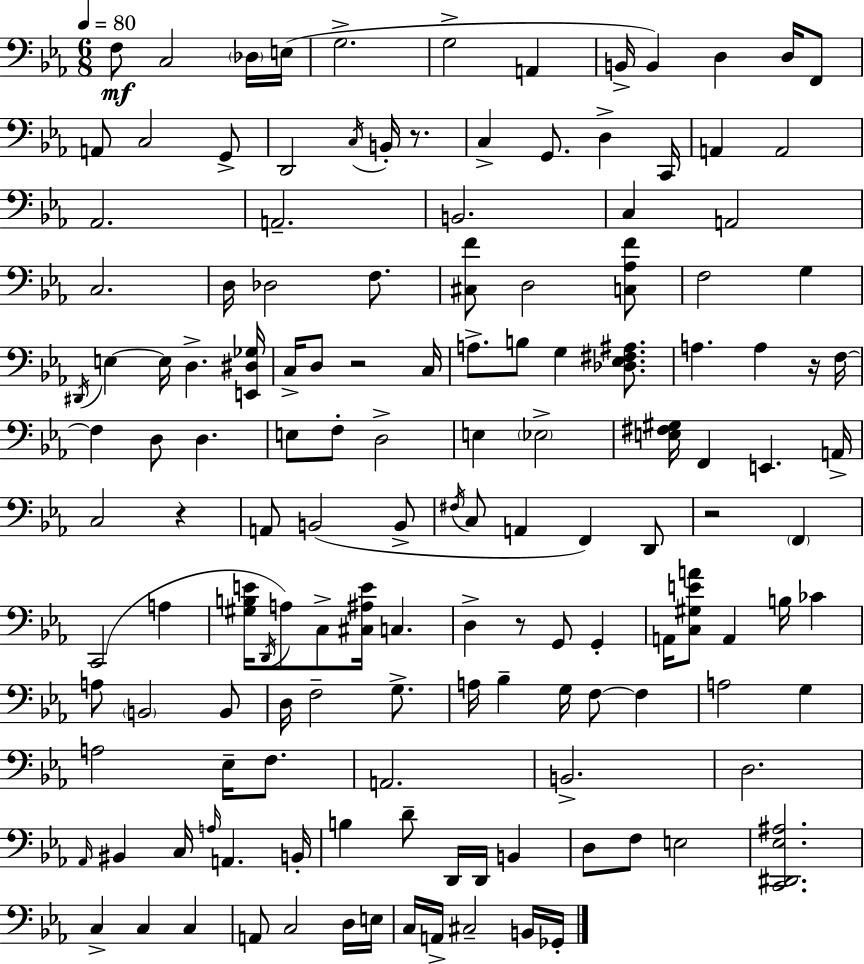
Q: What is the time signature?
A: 6/8